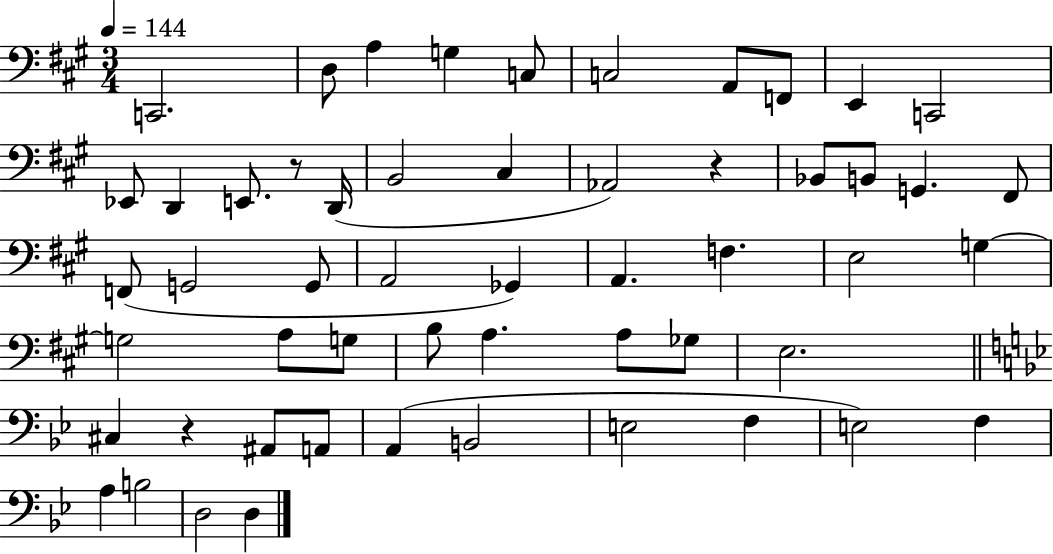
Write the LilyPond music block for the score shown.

{
  \clef bass
  \numericTimeSignature
  \time 3/4
  \key a \major
  \tempo 4 = 144
  c,2. | d8 a4 g4 c8 | c2 a,8 f,8 | e,4 c,2 | \break ees,8 d,4 e,8. r8 d,16( | b,2 cis4 | aes,2) r4 | bes,8 b,8 g,4. fis,8 | \break f,8( g,2 g,8 | a,2 ges,4) | a,4. f4. | e2 g4~ | \break g2 a8 g8 | b8 a4. a8 ges8 | e2. | \bar "||" \break \key bes \major cis4 r4 ais,8 a,8 | a,4( b,2 | e2 f4 | e2) f4 | \break a4 b2 | d2 d4 | \bar "|."
}